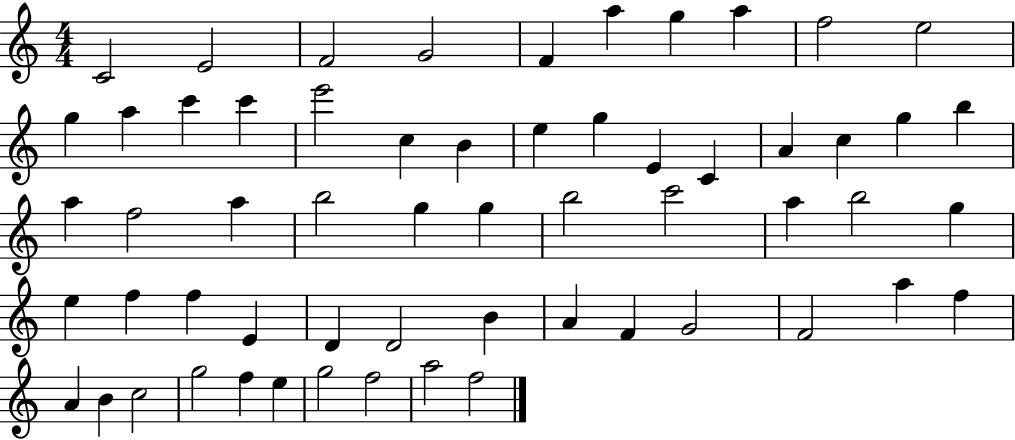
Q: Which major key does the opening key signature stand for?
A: C major